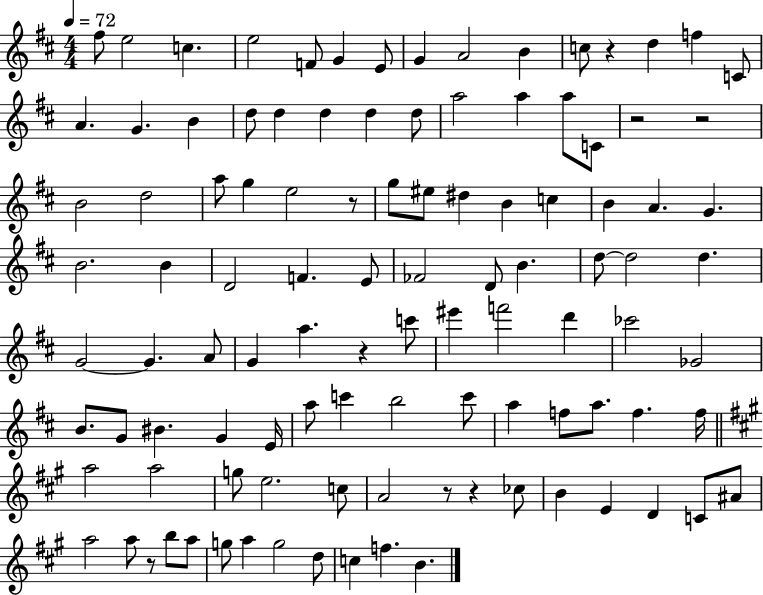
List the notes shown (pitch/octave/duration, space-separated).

F#5/e E5/h C5/q. E5/h F4/e G4/q E4/e G4/q A4/h B4/q C5/e R/q D5/q F5/q C4/e A4/q. G4/q. B4/q D5/e D5/q D5/q D5/q D5/e A5/h A5/q A5/e C4/e R/h R/h B4/h D5/h A5/e G5/q E5/h R/e G5/e E#5/e D#5/q B4/q C5/q B4/q A4/q. G4/q. B4/h. B4/q D4/h F4/q. E4/e Fb4/h D4/e B4/q. D5/e D5/h D5/q. G4/h G4/q. A4/e G4/q A5/q. R/q C6/e E#6/q F6/h D6/q Cb6/h Gb4/h B4/e. G4/e B#4/q. G4/q E4/s A5/e C6/q B5/h C6/e A5/q F5/e A5/e. F5/q. F5/s A5/h A5/h G5/e E5/h. C5/e A4/h R/e R/q Cb5/e B4/q E4/q D4/q C4/e A#4/e A5/h A5/e R/e B5/e A5/e G5/e A5/q G5/h D5/e C5/q F5/q. B4/q.